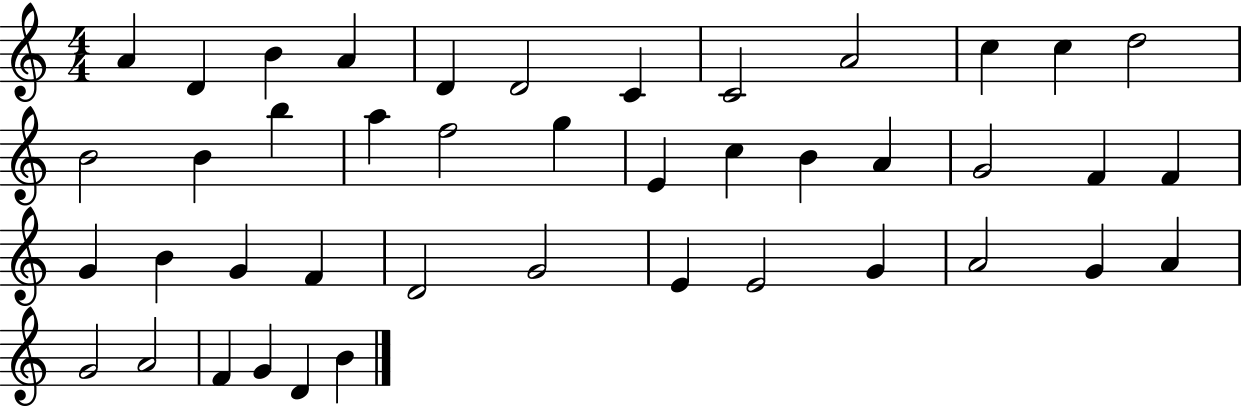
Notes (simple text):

A4/q D4/q B4/q A4/q D4/q D4/h C4/q C4/h A4/h C5/q C5/q D5/h B4/h B4/q B5/q A5/q F5/h G5/q E4/q C5/q B4/q A4/q G4/h F4/q F4/q G4/q B4/q G4/q F4/q D4/h G4/h E4/q E4/h G4/q A4/h G4/q A4/q G4/h A4/h F4/q G4/q D4/q B4/q